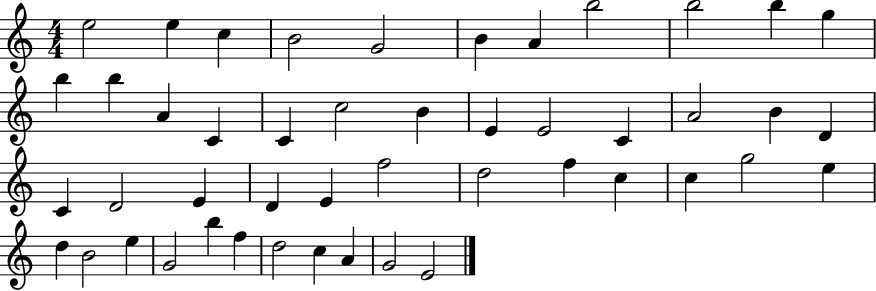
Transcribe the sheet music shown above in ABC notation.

X:1
T:
M:4/4
L:1/8
K:C
e4 e2 c2 | B4 G4 | B2 A2 b4 | b4 b2 g2 |
b2 b2 A2 C2 | C2 c4 B2 | E2 E4 C2 | A4 B2 D2 |
C2 D4 E2 | D2 E2 f4 | d4 f2 c2 | c2 g4 e2 |
d2 B4 e2 | G4 b2 f2 | d4 c2 A2 | G4 E4 |]